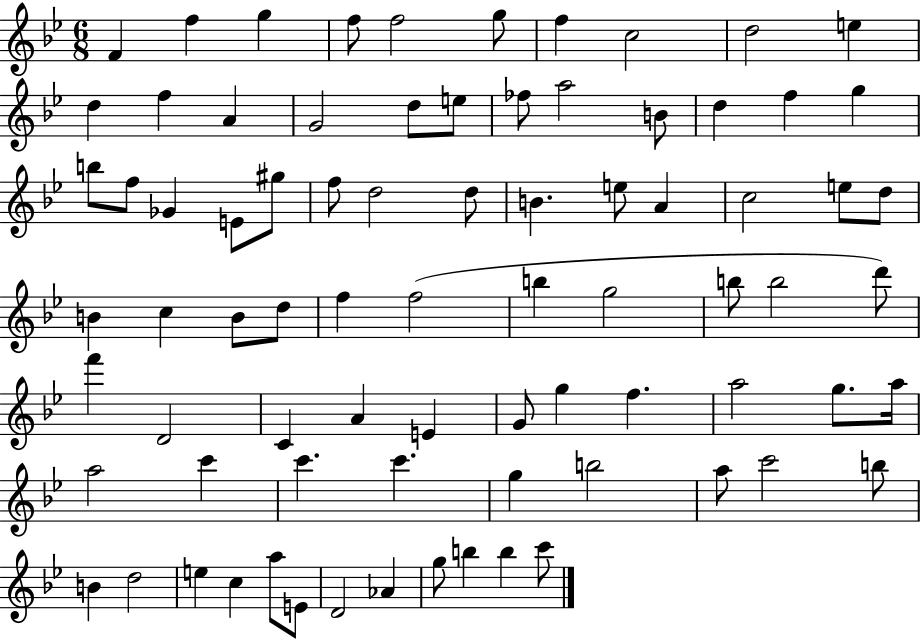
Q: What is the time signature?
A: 6/8